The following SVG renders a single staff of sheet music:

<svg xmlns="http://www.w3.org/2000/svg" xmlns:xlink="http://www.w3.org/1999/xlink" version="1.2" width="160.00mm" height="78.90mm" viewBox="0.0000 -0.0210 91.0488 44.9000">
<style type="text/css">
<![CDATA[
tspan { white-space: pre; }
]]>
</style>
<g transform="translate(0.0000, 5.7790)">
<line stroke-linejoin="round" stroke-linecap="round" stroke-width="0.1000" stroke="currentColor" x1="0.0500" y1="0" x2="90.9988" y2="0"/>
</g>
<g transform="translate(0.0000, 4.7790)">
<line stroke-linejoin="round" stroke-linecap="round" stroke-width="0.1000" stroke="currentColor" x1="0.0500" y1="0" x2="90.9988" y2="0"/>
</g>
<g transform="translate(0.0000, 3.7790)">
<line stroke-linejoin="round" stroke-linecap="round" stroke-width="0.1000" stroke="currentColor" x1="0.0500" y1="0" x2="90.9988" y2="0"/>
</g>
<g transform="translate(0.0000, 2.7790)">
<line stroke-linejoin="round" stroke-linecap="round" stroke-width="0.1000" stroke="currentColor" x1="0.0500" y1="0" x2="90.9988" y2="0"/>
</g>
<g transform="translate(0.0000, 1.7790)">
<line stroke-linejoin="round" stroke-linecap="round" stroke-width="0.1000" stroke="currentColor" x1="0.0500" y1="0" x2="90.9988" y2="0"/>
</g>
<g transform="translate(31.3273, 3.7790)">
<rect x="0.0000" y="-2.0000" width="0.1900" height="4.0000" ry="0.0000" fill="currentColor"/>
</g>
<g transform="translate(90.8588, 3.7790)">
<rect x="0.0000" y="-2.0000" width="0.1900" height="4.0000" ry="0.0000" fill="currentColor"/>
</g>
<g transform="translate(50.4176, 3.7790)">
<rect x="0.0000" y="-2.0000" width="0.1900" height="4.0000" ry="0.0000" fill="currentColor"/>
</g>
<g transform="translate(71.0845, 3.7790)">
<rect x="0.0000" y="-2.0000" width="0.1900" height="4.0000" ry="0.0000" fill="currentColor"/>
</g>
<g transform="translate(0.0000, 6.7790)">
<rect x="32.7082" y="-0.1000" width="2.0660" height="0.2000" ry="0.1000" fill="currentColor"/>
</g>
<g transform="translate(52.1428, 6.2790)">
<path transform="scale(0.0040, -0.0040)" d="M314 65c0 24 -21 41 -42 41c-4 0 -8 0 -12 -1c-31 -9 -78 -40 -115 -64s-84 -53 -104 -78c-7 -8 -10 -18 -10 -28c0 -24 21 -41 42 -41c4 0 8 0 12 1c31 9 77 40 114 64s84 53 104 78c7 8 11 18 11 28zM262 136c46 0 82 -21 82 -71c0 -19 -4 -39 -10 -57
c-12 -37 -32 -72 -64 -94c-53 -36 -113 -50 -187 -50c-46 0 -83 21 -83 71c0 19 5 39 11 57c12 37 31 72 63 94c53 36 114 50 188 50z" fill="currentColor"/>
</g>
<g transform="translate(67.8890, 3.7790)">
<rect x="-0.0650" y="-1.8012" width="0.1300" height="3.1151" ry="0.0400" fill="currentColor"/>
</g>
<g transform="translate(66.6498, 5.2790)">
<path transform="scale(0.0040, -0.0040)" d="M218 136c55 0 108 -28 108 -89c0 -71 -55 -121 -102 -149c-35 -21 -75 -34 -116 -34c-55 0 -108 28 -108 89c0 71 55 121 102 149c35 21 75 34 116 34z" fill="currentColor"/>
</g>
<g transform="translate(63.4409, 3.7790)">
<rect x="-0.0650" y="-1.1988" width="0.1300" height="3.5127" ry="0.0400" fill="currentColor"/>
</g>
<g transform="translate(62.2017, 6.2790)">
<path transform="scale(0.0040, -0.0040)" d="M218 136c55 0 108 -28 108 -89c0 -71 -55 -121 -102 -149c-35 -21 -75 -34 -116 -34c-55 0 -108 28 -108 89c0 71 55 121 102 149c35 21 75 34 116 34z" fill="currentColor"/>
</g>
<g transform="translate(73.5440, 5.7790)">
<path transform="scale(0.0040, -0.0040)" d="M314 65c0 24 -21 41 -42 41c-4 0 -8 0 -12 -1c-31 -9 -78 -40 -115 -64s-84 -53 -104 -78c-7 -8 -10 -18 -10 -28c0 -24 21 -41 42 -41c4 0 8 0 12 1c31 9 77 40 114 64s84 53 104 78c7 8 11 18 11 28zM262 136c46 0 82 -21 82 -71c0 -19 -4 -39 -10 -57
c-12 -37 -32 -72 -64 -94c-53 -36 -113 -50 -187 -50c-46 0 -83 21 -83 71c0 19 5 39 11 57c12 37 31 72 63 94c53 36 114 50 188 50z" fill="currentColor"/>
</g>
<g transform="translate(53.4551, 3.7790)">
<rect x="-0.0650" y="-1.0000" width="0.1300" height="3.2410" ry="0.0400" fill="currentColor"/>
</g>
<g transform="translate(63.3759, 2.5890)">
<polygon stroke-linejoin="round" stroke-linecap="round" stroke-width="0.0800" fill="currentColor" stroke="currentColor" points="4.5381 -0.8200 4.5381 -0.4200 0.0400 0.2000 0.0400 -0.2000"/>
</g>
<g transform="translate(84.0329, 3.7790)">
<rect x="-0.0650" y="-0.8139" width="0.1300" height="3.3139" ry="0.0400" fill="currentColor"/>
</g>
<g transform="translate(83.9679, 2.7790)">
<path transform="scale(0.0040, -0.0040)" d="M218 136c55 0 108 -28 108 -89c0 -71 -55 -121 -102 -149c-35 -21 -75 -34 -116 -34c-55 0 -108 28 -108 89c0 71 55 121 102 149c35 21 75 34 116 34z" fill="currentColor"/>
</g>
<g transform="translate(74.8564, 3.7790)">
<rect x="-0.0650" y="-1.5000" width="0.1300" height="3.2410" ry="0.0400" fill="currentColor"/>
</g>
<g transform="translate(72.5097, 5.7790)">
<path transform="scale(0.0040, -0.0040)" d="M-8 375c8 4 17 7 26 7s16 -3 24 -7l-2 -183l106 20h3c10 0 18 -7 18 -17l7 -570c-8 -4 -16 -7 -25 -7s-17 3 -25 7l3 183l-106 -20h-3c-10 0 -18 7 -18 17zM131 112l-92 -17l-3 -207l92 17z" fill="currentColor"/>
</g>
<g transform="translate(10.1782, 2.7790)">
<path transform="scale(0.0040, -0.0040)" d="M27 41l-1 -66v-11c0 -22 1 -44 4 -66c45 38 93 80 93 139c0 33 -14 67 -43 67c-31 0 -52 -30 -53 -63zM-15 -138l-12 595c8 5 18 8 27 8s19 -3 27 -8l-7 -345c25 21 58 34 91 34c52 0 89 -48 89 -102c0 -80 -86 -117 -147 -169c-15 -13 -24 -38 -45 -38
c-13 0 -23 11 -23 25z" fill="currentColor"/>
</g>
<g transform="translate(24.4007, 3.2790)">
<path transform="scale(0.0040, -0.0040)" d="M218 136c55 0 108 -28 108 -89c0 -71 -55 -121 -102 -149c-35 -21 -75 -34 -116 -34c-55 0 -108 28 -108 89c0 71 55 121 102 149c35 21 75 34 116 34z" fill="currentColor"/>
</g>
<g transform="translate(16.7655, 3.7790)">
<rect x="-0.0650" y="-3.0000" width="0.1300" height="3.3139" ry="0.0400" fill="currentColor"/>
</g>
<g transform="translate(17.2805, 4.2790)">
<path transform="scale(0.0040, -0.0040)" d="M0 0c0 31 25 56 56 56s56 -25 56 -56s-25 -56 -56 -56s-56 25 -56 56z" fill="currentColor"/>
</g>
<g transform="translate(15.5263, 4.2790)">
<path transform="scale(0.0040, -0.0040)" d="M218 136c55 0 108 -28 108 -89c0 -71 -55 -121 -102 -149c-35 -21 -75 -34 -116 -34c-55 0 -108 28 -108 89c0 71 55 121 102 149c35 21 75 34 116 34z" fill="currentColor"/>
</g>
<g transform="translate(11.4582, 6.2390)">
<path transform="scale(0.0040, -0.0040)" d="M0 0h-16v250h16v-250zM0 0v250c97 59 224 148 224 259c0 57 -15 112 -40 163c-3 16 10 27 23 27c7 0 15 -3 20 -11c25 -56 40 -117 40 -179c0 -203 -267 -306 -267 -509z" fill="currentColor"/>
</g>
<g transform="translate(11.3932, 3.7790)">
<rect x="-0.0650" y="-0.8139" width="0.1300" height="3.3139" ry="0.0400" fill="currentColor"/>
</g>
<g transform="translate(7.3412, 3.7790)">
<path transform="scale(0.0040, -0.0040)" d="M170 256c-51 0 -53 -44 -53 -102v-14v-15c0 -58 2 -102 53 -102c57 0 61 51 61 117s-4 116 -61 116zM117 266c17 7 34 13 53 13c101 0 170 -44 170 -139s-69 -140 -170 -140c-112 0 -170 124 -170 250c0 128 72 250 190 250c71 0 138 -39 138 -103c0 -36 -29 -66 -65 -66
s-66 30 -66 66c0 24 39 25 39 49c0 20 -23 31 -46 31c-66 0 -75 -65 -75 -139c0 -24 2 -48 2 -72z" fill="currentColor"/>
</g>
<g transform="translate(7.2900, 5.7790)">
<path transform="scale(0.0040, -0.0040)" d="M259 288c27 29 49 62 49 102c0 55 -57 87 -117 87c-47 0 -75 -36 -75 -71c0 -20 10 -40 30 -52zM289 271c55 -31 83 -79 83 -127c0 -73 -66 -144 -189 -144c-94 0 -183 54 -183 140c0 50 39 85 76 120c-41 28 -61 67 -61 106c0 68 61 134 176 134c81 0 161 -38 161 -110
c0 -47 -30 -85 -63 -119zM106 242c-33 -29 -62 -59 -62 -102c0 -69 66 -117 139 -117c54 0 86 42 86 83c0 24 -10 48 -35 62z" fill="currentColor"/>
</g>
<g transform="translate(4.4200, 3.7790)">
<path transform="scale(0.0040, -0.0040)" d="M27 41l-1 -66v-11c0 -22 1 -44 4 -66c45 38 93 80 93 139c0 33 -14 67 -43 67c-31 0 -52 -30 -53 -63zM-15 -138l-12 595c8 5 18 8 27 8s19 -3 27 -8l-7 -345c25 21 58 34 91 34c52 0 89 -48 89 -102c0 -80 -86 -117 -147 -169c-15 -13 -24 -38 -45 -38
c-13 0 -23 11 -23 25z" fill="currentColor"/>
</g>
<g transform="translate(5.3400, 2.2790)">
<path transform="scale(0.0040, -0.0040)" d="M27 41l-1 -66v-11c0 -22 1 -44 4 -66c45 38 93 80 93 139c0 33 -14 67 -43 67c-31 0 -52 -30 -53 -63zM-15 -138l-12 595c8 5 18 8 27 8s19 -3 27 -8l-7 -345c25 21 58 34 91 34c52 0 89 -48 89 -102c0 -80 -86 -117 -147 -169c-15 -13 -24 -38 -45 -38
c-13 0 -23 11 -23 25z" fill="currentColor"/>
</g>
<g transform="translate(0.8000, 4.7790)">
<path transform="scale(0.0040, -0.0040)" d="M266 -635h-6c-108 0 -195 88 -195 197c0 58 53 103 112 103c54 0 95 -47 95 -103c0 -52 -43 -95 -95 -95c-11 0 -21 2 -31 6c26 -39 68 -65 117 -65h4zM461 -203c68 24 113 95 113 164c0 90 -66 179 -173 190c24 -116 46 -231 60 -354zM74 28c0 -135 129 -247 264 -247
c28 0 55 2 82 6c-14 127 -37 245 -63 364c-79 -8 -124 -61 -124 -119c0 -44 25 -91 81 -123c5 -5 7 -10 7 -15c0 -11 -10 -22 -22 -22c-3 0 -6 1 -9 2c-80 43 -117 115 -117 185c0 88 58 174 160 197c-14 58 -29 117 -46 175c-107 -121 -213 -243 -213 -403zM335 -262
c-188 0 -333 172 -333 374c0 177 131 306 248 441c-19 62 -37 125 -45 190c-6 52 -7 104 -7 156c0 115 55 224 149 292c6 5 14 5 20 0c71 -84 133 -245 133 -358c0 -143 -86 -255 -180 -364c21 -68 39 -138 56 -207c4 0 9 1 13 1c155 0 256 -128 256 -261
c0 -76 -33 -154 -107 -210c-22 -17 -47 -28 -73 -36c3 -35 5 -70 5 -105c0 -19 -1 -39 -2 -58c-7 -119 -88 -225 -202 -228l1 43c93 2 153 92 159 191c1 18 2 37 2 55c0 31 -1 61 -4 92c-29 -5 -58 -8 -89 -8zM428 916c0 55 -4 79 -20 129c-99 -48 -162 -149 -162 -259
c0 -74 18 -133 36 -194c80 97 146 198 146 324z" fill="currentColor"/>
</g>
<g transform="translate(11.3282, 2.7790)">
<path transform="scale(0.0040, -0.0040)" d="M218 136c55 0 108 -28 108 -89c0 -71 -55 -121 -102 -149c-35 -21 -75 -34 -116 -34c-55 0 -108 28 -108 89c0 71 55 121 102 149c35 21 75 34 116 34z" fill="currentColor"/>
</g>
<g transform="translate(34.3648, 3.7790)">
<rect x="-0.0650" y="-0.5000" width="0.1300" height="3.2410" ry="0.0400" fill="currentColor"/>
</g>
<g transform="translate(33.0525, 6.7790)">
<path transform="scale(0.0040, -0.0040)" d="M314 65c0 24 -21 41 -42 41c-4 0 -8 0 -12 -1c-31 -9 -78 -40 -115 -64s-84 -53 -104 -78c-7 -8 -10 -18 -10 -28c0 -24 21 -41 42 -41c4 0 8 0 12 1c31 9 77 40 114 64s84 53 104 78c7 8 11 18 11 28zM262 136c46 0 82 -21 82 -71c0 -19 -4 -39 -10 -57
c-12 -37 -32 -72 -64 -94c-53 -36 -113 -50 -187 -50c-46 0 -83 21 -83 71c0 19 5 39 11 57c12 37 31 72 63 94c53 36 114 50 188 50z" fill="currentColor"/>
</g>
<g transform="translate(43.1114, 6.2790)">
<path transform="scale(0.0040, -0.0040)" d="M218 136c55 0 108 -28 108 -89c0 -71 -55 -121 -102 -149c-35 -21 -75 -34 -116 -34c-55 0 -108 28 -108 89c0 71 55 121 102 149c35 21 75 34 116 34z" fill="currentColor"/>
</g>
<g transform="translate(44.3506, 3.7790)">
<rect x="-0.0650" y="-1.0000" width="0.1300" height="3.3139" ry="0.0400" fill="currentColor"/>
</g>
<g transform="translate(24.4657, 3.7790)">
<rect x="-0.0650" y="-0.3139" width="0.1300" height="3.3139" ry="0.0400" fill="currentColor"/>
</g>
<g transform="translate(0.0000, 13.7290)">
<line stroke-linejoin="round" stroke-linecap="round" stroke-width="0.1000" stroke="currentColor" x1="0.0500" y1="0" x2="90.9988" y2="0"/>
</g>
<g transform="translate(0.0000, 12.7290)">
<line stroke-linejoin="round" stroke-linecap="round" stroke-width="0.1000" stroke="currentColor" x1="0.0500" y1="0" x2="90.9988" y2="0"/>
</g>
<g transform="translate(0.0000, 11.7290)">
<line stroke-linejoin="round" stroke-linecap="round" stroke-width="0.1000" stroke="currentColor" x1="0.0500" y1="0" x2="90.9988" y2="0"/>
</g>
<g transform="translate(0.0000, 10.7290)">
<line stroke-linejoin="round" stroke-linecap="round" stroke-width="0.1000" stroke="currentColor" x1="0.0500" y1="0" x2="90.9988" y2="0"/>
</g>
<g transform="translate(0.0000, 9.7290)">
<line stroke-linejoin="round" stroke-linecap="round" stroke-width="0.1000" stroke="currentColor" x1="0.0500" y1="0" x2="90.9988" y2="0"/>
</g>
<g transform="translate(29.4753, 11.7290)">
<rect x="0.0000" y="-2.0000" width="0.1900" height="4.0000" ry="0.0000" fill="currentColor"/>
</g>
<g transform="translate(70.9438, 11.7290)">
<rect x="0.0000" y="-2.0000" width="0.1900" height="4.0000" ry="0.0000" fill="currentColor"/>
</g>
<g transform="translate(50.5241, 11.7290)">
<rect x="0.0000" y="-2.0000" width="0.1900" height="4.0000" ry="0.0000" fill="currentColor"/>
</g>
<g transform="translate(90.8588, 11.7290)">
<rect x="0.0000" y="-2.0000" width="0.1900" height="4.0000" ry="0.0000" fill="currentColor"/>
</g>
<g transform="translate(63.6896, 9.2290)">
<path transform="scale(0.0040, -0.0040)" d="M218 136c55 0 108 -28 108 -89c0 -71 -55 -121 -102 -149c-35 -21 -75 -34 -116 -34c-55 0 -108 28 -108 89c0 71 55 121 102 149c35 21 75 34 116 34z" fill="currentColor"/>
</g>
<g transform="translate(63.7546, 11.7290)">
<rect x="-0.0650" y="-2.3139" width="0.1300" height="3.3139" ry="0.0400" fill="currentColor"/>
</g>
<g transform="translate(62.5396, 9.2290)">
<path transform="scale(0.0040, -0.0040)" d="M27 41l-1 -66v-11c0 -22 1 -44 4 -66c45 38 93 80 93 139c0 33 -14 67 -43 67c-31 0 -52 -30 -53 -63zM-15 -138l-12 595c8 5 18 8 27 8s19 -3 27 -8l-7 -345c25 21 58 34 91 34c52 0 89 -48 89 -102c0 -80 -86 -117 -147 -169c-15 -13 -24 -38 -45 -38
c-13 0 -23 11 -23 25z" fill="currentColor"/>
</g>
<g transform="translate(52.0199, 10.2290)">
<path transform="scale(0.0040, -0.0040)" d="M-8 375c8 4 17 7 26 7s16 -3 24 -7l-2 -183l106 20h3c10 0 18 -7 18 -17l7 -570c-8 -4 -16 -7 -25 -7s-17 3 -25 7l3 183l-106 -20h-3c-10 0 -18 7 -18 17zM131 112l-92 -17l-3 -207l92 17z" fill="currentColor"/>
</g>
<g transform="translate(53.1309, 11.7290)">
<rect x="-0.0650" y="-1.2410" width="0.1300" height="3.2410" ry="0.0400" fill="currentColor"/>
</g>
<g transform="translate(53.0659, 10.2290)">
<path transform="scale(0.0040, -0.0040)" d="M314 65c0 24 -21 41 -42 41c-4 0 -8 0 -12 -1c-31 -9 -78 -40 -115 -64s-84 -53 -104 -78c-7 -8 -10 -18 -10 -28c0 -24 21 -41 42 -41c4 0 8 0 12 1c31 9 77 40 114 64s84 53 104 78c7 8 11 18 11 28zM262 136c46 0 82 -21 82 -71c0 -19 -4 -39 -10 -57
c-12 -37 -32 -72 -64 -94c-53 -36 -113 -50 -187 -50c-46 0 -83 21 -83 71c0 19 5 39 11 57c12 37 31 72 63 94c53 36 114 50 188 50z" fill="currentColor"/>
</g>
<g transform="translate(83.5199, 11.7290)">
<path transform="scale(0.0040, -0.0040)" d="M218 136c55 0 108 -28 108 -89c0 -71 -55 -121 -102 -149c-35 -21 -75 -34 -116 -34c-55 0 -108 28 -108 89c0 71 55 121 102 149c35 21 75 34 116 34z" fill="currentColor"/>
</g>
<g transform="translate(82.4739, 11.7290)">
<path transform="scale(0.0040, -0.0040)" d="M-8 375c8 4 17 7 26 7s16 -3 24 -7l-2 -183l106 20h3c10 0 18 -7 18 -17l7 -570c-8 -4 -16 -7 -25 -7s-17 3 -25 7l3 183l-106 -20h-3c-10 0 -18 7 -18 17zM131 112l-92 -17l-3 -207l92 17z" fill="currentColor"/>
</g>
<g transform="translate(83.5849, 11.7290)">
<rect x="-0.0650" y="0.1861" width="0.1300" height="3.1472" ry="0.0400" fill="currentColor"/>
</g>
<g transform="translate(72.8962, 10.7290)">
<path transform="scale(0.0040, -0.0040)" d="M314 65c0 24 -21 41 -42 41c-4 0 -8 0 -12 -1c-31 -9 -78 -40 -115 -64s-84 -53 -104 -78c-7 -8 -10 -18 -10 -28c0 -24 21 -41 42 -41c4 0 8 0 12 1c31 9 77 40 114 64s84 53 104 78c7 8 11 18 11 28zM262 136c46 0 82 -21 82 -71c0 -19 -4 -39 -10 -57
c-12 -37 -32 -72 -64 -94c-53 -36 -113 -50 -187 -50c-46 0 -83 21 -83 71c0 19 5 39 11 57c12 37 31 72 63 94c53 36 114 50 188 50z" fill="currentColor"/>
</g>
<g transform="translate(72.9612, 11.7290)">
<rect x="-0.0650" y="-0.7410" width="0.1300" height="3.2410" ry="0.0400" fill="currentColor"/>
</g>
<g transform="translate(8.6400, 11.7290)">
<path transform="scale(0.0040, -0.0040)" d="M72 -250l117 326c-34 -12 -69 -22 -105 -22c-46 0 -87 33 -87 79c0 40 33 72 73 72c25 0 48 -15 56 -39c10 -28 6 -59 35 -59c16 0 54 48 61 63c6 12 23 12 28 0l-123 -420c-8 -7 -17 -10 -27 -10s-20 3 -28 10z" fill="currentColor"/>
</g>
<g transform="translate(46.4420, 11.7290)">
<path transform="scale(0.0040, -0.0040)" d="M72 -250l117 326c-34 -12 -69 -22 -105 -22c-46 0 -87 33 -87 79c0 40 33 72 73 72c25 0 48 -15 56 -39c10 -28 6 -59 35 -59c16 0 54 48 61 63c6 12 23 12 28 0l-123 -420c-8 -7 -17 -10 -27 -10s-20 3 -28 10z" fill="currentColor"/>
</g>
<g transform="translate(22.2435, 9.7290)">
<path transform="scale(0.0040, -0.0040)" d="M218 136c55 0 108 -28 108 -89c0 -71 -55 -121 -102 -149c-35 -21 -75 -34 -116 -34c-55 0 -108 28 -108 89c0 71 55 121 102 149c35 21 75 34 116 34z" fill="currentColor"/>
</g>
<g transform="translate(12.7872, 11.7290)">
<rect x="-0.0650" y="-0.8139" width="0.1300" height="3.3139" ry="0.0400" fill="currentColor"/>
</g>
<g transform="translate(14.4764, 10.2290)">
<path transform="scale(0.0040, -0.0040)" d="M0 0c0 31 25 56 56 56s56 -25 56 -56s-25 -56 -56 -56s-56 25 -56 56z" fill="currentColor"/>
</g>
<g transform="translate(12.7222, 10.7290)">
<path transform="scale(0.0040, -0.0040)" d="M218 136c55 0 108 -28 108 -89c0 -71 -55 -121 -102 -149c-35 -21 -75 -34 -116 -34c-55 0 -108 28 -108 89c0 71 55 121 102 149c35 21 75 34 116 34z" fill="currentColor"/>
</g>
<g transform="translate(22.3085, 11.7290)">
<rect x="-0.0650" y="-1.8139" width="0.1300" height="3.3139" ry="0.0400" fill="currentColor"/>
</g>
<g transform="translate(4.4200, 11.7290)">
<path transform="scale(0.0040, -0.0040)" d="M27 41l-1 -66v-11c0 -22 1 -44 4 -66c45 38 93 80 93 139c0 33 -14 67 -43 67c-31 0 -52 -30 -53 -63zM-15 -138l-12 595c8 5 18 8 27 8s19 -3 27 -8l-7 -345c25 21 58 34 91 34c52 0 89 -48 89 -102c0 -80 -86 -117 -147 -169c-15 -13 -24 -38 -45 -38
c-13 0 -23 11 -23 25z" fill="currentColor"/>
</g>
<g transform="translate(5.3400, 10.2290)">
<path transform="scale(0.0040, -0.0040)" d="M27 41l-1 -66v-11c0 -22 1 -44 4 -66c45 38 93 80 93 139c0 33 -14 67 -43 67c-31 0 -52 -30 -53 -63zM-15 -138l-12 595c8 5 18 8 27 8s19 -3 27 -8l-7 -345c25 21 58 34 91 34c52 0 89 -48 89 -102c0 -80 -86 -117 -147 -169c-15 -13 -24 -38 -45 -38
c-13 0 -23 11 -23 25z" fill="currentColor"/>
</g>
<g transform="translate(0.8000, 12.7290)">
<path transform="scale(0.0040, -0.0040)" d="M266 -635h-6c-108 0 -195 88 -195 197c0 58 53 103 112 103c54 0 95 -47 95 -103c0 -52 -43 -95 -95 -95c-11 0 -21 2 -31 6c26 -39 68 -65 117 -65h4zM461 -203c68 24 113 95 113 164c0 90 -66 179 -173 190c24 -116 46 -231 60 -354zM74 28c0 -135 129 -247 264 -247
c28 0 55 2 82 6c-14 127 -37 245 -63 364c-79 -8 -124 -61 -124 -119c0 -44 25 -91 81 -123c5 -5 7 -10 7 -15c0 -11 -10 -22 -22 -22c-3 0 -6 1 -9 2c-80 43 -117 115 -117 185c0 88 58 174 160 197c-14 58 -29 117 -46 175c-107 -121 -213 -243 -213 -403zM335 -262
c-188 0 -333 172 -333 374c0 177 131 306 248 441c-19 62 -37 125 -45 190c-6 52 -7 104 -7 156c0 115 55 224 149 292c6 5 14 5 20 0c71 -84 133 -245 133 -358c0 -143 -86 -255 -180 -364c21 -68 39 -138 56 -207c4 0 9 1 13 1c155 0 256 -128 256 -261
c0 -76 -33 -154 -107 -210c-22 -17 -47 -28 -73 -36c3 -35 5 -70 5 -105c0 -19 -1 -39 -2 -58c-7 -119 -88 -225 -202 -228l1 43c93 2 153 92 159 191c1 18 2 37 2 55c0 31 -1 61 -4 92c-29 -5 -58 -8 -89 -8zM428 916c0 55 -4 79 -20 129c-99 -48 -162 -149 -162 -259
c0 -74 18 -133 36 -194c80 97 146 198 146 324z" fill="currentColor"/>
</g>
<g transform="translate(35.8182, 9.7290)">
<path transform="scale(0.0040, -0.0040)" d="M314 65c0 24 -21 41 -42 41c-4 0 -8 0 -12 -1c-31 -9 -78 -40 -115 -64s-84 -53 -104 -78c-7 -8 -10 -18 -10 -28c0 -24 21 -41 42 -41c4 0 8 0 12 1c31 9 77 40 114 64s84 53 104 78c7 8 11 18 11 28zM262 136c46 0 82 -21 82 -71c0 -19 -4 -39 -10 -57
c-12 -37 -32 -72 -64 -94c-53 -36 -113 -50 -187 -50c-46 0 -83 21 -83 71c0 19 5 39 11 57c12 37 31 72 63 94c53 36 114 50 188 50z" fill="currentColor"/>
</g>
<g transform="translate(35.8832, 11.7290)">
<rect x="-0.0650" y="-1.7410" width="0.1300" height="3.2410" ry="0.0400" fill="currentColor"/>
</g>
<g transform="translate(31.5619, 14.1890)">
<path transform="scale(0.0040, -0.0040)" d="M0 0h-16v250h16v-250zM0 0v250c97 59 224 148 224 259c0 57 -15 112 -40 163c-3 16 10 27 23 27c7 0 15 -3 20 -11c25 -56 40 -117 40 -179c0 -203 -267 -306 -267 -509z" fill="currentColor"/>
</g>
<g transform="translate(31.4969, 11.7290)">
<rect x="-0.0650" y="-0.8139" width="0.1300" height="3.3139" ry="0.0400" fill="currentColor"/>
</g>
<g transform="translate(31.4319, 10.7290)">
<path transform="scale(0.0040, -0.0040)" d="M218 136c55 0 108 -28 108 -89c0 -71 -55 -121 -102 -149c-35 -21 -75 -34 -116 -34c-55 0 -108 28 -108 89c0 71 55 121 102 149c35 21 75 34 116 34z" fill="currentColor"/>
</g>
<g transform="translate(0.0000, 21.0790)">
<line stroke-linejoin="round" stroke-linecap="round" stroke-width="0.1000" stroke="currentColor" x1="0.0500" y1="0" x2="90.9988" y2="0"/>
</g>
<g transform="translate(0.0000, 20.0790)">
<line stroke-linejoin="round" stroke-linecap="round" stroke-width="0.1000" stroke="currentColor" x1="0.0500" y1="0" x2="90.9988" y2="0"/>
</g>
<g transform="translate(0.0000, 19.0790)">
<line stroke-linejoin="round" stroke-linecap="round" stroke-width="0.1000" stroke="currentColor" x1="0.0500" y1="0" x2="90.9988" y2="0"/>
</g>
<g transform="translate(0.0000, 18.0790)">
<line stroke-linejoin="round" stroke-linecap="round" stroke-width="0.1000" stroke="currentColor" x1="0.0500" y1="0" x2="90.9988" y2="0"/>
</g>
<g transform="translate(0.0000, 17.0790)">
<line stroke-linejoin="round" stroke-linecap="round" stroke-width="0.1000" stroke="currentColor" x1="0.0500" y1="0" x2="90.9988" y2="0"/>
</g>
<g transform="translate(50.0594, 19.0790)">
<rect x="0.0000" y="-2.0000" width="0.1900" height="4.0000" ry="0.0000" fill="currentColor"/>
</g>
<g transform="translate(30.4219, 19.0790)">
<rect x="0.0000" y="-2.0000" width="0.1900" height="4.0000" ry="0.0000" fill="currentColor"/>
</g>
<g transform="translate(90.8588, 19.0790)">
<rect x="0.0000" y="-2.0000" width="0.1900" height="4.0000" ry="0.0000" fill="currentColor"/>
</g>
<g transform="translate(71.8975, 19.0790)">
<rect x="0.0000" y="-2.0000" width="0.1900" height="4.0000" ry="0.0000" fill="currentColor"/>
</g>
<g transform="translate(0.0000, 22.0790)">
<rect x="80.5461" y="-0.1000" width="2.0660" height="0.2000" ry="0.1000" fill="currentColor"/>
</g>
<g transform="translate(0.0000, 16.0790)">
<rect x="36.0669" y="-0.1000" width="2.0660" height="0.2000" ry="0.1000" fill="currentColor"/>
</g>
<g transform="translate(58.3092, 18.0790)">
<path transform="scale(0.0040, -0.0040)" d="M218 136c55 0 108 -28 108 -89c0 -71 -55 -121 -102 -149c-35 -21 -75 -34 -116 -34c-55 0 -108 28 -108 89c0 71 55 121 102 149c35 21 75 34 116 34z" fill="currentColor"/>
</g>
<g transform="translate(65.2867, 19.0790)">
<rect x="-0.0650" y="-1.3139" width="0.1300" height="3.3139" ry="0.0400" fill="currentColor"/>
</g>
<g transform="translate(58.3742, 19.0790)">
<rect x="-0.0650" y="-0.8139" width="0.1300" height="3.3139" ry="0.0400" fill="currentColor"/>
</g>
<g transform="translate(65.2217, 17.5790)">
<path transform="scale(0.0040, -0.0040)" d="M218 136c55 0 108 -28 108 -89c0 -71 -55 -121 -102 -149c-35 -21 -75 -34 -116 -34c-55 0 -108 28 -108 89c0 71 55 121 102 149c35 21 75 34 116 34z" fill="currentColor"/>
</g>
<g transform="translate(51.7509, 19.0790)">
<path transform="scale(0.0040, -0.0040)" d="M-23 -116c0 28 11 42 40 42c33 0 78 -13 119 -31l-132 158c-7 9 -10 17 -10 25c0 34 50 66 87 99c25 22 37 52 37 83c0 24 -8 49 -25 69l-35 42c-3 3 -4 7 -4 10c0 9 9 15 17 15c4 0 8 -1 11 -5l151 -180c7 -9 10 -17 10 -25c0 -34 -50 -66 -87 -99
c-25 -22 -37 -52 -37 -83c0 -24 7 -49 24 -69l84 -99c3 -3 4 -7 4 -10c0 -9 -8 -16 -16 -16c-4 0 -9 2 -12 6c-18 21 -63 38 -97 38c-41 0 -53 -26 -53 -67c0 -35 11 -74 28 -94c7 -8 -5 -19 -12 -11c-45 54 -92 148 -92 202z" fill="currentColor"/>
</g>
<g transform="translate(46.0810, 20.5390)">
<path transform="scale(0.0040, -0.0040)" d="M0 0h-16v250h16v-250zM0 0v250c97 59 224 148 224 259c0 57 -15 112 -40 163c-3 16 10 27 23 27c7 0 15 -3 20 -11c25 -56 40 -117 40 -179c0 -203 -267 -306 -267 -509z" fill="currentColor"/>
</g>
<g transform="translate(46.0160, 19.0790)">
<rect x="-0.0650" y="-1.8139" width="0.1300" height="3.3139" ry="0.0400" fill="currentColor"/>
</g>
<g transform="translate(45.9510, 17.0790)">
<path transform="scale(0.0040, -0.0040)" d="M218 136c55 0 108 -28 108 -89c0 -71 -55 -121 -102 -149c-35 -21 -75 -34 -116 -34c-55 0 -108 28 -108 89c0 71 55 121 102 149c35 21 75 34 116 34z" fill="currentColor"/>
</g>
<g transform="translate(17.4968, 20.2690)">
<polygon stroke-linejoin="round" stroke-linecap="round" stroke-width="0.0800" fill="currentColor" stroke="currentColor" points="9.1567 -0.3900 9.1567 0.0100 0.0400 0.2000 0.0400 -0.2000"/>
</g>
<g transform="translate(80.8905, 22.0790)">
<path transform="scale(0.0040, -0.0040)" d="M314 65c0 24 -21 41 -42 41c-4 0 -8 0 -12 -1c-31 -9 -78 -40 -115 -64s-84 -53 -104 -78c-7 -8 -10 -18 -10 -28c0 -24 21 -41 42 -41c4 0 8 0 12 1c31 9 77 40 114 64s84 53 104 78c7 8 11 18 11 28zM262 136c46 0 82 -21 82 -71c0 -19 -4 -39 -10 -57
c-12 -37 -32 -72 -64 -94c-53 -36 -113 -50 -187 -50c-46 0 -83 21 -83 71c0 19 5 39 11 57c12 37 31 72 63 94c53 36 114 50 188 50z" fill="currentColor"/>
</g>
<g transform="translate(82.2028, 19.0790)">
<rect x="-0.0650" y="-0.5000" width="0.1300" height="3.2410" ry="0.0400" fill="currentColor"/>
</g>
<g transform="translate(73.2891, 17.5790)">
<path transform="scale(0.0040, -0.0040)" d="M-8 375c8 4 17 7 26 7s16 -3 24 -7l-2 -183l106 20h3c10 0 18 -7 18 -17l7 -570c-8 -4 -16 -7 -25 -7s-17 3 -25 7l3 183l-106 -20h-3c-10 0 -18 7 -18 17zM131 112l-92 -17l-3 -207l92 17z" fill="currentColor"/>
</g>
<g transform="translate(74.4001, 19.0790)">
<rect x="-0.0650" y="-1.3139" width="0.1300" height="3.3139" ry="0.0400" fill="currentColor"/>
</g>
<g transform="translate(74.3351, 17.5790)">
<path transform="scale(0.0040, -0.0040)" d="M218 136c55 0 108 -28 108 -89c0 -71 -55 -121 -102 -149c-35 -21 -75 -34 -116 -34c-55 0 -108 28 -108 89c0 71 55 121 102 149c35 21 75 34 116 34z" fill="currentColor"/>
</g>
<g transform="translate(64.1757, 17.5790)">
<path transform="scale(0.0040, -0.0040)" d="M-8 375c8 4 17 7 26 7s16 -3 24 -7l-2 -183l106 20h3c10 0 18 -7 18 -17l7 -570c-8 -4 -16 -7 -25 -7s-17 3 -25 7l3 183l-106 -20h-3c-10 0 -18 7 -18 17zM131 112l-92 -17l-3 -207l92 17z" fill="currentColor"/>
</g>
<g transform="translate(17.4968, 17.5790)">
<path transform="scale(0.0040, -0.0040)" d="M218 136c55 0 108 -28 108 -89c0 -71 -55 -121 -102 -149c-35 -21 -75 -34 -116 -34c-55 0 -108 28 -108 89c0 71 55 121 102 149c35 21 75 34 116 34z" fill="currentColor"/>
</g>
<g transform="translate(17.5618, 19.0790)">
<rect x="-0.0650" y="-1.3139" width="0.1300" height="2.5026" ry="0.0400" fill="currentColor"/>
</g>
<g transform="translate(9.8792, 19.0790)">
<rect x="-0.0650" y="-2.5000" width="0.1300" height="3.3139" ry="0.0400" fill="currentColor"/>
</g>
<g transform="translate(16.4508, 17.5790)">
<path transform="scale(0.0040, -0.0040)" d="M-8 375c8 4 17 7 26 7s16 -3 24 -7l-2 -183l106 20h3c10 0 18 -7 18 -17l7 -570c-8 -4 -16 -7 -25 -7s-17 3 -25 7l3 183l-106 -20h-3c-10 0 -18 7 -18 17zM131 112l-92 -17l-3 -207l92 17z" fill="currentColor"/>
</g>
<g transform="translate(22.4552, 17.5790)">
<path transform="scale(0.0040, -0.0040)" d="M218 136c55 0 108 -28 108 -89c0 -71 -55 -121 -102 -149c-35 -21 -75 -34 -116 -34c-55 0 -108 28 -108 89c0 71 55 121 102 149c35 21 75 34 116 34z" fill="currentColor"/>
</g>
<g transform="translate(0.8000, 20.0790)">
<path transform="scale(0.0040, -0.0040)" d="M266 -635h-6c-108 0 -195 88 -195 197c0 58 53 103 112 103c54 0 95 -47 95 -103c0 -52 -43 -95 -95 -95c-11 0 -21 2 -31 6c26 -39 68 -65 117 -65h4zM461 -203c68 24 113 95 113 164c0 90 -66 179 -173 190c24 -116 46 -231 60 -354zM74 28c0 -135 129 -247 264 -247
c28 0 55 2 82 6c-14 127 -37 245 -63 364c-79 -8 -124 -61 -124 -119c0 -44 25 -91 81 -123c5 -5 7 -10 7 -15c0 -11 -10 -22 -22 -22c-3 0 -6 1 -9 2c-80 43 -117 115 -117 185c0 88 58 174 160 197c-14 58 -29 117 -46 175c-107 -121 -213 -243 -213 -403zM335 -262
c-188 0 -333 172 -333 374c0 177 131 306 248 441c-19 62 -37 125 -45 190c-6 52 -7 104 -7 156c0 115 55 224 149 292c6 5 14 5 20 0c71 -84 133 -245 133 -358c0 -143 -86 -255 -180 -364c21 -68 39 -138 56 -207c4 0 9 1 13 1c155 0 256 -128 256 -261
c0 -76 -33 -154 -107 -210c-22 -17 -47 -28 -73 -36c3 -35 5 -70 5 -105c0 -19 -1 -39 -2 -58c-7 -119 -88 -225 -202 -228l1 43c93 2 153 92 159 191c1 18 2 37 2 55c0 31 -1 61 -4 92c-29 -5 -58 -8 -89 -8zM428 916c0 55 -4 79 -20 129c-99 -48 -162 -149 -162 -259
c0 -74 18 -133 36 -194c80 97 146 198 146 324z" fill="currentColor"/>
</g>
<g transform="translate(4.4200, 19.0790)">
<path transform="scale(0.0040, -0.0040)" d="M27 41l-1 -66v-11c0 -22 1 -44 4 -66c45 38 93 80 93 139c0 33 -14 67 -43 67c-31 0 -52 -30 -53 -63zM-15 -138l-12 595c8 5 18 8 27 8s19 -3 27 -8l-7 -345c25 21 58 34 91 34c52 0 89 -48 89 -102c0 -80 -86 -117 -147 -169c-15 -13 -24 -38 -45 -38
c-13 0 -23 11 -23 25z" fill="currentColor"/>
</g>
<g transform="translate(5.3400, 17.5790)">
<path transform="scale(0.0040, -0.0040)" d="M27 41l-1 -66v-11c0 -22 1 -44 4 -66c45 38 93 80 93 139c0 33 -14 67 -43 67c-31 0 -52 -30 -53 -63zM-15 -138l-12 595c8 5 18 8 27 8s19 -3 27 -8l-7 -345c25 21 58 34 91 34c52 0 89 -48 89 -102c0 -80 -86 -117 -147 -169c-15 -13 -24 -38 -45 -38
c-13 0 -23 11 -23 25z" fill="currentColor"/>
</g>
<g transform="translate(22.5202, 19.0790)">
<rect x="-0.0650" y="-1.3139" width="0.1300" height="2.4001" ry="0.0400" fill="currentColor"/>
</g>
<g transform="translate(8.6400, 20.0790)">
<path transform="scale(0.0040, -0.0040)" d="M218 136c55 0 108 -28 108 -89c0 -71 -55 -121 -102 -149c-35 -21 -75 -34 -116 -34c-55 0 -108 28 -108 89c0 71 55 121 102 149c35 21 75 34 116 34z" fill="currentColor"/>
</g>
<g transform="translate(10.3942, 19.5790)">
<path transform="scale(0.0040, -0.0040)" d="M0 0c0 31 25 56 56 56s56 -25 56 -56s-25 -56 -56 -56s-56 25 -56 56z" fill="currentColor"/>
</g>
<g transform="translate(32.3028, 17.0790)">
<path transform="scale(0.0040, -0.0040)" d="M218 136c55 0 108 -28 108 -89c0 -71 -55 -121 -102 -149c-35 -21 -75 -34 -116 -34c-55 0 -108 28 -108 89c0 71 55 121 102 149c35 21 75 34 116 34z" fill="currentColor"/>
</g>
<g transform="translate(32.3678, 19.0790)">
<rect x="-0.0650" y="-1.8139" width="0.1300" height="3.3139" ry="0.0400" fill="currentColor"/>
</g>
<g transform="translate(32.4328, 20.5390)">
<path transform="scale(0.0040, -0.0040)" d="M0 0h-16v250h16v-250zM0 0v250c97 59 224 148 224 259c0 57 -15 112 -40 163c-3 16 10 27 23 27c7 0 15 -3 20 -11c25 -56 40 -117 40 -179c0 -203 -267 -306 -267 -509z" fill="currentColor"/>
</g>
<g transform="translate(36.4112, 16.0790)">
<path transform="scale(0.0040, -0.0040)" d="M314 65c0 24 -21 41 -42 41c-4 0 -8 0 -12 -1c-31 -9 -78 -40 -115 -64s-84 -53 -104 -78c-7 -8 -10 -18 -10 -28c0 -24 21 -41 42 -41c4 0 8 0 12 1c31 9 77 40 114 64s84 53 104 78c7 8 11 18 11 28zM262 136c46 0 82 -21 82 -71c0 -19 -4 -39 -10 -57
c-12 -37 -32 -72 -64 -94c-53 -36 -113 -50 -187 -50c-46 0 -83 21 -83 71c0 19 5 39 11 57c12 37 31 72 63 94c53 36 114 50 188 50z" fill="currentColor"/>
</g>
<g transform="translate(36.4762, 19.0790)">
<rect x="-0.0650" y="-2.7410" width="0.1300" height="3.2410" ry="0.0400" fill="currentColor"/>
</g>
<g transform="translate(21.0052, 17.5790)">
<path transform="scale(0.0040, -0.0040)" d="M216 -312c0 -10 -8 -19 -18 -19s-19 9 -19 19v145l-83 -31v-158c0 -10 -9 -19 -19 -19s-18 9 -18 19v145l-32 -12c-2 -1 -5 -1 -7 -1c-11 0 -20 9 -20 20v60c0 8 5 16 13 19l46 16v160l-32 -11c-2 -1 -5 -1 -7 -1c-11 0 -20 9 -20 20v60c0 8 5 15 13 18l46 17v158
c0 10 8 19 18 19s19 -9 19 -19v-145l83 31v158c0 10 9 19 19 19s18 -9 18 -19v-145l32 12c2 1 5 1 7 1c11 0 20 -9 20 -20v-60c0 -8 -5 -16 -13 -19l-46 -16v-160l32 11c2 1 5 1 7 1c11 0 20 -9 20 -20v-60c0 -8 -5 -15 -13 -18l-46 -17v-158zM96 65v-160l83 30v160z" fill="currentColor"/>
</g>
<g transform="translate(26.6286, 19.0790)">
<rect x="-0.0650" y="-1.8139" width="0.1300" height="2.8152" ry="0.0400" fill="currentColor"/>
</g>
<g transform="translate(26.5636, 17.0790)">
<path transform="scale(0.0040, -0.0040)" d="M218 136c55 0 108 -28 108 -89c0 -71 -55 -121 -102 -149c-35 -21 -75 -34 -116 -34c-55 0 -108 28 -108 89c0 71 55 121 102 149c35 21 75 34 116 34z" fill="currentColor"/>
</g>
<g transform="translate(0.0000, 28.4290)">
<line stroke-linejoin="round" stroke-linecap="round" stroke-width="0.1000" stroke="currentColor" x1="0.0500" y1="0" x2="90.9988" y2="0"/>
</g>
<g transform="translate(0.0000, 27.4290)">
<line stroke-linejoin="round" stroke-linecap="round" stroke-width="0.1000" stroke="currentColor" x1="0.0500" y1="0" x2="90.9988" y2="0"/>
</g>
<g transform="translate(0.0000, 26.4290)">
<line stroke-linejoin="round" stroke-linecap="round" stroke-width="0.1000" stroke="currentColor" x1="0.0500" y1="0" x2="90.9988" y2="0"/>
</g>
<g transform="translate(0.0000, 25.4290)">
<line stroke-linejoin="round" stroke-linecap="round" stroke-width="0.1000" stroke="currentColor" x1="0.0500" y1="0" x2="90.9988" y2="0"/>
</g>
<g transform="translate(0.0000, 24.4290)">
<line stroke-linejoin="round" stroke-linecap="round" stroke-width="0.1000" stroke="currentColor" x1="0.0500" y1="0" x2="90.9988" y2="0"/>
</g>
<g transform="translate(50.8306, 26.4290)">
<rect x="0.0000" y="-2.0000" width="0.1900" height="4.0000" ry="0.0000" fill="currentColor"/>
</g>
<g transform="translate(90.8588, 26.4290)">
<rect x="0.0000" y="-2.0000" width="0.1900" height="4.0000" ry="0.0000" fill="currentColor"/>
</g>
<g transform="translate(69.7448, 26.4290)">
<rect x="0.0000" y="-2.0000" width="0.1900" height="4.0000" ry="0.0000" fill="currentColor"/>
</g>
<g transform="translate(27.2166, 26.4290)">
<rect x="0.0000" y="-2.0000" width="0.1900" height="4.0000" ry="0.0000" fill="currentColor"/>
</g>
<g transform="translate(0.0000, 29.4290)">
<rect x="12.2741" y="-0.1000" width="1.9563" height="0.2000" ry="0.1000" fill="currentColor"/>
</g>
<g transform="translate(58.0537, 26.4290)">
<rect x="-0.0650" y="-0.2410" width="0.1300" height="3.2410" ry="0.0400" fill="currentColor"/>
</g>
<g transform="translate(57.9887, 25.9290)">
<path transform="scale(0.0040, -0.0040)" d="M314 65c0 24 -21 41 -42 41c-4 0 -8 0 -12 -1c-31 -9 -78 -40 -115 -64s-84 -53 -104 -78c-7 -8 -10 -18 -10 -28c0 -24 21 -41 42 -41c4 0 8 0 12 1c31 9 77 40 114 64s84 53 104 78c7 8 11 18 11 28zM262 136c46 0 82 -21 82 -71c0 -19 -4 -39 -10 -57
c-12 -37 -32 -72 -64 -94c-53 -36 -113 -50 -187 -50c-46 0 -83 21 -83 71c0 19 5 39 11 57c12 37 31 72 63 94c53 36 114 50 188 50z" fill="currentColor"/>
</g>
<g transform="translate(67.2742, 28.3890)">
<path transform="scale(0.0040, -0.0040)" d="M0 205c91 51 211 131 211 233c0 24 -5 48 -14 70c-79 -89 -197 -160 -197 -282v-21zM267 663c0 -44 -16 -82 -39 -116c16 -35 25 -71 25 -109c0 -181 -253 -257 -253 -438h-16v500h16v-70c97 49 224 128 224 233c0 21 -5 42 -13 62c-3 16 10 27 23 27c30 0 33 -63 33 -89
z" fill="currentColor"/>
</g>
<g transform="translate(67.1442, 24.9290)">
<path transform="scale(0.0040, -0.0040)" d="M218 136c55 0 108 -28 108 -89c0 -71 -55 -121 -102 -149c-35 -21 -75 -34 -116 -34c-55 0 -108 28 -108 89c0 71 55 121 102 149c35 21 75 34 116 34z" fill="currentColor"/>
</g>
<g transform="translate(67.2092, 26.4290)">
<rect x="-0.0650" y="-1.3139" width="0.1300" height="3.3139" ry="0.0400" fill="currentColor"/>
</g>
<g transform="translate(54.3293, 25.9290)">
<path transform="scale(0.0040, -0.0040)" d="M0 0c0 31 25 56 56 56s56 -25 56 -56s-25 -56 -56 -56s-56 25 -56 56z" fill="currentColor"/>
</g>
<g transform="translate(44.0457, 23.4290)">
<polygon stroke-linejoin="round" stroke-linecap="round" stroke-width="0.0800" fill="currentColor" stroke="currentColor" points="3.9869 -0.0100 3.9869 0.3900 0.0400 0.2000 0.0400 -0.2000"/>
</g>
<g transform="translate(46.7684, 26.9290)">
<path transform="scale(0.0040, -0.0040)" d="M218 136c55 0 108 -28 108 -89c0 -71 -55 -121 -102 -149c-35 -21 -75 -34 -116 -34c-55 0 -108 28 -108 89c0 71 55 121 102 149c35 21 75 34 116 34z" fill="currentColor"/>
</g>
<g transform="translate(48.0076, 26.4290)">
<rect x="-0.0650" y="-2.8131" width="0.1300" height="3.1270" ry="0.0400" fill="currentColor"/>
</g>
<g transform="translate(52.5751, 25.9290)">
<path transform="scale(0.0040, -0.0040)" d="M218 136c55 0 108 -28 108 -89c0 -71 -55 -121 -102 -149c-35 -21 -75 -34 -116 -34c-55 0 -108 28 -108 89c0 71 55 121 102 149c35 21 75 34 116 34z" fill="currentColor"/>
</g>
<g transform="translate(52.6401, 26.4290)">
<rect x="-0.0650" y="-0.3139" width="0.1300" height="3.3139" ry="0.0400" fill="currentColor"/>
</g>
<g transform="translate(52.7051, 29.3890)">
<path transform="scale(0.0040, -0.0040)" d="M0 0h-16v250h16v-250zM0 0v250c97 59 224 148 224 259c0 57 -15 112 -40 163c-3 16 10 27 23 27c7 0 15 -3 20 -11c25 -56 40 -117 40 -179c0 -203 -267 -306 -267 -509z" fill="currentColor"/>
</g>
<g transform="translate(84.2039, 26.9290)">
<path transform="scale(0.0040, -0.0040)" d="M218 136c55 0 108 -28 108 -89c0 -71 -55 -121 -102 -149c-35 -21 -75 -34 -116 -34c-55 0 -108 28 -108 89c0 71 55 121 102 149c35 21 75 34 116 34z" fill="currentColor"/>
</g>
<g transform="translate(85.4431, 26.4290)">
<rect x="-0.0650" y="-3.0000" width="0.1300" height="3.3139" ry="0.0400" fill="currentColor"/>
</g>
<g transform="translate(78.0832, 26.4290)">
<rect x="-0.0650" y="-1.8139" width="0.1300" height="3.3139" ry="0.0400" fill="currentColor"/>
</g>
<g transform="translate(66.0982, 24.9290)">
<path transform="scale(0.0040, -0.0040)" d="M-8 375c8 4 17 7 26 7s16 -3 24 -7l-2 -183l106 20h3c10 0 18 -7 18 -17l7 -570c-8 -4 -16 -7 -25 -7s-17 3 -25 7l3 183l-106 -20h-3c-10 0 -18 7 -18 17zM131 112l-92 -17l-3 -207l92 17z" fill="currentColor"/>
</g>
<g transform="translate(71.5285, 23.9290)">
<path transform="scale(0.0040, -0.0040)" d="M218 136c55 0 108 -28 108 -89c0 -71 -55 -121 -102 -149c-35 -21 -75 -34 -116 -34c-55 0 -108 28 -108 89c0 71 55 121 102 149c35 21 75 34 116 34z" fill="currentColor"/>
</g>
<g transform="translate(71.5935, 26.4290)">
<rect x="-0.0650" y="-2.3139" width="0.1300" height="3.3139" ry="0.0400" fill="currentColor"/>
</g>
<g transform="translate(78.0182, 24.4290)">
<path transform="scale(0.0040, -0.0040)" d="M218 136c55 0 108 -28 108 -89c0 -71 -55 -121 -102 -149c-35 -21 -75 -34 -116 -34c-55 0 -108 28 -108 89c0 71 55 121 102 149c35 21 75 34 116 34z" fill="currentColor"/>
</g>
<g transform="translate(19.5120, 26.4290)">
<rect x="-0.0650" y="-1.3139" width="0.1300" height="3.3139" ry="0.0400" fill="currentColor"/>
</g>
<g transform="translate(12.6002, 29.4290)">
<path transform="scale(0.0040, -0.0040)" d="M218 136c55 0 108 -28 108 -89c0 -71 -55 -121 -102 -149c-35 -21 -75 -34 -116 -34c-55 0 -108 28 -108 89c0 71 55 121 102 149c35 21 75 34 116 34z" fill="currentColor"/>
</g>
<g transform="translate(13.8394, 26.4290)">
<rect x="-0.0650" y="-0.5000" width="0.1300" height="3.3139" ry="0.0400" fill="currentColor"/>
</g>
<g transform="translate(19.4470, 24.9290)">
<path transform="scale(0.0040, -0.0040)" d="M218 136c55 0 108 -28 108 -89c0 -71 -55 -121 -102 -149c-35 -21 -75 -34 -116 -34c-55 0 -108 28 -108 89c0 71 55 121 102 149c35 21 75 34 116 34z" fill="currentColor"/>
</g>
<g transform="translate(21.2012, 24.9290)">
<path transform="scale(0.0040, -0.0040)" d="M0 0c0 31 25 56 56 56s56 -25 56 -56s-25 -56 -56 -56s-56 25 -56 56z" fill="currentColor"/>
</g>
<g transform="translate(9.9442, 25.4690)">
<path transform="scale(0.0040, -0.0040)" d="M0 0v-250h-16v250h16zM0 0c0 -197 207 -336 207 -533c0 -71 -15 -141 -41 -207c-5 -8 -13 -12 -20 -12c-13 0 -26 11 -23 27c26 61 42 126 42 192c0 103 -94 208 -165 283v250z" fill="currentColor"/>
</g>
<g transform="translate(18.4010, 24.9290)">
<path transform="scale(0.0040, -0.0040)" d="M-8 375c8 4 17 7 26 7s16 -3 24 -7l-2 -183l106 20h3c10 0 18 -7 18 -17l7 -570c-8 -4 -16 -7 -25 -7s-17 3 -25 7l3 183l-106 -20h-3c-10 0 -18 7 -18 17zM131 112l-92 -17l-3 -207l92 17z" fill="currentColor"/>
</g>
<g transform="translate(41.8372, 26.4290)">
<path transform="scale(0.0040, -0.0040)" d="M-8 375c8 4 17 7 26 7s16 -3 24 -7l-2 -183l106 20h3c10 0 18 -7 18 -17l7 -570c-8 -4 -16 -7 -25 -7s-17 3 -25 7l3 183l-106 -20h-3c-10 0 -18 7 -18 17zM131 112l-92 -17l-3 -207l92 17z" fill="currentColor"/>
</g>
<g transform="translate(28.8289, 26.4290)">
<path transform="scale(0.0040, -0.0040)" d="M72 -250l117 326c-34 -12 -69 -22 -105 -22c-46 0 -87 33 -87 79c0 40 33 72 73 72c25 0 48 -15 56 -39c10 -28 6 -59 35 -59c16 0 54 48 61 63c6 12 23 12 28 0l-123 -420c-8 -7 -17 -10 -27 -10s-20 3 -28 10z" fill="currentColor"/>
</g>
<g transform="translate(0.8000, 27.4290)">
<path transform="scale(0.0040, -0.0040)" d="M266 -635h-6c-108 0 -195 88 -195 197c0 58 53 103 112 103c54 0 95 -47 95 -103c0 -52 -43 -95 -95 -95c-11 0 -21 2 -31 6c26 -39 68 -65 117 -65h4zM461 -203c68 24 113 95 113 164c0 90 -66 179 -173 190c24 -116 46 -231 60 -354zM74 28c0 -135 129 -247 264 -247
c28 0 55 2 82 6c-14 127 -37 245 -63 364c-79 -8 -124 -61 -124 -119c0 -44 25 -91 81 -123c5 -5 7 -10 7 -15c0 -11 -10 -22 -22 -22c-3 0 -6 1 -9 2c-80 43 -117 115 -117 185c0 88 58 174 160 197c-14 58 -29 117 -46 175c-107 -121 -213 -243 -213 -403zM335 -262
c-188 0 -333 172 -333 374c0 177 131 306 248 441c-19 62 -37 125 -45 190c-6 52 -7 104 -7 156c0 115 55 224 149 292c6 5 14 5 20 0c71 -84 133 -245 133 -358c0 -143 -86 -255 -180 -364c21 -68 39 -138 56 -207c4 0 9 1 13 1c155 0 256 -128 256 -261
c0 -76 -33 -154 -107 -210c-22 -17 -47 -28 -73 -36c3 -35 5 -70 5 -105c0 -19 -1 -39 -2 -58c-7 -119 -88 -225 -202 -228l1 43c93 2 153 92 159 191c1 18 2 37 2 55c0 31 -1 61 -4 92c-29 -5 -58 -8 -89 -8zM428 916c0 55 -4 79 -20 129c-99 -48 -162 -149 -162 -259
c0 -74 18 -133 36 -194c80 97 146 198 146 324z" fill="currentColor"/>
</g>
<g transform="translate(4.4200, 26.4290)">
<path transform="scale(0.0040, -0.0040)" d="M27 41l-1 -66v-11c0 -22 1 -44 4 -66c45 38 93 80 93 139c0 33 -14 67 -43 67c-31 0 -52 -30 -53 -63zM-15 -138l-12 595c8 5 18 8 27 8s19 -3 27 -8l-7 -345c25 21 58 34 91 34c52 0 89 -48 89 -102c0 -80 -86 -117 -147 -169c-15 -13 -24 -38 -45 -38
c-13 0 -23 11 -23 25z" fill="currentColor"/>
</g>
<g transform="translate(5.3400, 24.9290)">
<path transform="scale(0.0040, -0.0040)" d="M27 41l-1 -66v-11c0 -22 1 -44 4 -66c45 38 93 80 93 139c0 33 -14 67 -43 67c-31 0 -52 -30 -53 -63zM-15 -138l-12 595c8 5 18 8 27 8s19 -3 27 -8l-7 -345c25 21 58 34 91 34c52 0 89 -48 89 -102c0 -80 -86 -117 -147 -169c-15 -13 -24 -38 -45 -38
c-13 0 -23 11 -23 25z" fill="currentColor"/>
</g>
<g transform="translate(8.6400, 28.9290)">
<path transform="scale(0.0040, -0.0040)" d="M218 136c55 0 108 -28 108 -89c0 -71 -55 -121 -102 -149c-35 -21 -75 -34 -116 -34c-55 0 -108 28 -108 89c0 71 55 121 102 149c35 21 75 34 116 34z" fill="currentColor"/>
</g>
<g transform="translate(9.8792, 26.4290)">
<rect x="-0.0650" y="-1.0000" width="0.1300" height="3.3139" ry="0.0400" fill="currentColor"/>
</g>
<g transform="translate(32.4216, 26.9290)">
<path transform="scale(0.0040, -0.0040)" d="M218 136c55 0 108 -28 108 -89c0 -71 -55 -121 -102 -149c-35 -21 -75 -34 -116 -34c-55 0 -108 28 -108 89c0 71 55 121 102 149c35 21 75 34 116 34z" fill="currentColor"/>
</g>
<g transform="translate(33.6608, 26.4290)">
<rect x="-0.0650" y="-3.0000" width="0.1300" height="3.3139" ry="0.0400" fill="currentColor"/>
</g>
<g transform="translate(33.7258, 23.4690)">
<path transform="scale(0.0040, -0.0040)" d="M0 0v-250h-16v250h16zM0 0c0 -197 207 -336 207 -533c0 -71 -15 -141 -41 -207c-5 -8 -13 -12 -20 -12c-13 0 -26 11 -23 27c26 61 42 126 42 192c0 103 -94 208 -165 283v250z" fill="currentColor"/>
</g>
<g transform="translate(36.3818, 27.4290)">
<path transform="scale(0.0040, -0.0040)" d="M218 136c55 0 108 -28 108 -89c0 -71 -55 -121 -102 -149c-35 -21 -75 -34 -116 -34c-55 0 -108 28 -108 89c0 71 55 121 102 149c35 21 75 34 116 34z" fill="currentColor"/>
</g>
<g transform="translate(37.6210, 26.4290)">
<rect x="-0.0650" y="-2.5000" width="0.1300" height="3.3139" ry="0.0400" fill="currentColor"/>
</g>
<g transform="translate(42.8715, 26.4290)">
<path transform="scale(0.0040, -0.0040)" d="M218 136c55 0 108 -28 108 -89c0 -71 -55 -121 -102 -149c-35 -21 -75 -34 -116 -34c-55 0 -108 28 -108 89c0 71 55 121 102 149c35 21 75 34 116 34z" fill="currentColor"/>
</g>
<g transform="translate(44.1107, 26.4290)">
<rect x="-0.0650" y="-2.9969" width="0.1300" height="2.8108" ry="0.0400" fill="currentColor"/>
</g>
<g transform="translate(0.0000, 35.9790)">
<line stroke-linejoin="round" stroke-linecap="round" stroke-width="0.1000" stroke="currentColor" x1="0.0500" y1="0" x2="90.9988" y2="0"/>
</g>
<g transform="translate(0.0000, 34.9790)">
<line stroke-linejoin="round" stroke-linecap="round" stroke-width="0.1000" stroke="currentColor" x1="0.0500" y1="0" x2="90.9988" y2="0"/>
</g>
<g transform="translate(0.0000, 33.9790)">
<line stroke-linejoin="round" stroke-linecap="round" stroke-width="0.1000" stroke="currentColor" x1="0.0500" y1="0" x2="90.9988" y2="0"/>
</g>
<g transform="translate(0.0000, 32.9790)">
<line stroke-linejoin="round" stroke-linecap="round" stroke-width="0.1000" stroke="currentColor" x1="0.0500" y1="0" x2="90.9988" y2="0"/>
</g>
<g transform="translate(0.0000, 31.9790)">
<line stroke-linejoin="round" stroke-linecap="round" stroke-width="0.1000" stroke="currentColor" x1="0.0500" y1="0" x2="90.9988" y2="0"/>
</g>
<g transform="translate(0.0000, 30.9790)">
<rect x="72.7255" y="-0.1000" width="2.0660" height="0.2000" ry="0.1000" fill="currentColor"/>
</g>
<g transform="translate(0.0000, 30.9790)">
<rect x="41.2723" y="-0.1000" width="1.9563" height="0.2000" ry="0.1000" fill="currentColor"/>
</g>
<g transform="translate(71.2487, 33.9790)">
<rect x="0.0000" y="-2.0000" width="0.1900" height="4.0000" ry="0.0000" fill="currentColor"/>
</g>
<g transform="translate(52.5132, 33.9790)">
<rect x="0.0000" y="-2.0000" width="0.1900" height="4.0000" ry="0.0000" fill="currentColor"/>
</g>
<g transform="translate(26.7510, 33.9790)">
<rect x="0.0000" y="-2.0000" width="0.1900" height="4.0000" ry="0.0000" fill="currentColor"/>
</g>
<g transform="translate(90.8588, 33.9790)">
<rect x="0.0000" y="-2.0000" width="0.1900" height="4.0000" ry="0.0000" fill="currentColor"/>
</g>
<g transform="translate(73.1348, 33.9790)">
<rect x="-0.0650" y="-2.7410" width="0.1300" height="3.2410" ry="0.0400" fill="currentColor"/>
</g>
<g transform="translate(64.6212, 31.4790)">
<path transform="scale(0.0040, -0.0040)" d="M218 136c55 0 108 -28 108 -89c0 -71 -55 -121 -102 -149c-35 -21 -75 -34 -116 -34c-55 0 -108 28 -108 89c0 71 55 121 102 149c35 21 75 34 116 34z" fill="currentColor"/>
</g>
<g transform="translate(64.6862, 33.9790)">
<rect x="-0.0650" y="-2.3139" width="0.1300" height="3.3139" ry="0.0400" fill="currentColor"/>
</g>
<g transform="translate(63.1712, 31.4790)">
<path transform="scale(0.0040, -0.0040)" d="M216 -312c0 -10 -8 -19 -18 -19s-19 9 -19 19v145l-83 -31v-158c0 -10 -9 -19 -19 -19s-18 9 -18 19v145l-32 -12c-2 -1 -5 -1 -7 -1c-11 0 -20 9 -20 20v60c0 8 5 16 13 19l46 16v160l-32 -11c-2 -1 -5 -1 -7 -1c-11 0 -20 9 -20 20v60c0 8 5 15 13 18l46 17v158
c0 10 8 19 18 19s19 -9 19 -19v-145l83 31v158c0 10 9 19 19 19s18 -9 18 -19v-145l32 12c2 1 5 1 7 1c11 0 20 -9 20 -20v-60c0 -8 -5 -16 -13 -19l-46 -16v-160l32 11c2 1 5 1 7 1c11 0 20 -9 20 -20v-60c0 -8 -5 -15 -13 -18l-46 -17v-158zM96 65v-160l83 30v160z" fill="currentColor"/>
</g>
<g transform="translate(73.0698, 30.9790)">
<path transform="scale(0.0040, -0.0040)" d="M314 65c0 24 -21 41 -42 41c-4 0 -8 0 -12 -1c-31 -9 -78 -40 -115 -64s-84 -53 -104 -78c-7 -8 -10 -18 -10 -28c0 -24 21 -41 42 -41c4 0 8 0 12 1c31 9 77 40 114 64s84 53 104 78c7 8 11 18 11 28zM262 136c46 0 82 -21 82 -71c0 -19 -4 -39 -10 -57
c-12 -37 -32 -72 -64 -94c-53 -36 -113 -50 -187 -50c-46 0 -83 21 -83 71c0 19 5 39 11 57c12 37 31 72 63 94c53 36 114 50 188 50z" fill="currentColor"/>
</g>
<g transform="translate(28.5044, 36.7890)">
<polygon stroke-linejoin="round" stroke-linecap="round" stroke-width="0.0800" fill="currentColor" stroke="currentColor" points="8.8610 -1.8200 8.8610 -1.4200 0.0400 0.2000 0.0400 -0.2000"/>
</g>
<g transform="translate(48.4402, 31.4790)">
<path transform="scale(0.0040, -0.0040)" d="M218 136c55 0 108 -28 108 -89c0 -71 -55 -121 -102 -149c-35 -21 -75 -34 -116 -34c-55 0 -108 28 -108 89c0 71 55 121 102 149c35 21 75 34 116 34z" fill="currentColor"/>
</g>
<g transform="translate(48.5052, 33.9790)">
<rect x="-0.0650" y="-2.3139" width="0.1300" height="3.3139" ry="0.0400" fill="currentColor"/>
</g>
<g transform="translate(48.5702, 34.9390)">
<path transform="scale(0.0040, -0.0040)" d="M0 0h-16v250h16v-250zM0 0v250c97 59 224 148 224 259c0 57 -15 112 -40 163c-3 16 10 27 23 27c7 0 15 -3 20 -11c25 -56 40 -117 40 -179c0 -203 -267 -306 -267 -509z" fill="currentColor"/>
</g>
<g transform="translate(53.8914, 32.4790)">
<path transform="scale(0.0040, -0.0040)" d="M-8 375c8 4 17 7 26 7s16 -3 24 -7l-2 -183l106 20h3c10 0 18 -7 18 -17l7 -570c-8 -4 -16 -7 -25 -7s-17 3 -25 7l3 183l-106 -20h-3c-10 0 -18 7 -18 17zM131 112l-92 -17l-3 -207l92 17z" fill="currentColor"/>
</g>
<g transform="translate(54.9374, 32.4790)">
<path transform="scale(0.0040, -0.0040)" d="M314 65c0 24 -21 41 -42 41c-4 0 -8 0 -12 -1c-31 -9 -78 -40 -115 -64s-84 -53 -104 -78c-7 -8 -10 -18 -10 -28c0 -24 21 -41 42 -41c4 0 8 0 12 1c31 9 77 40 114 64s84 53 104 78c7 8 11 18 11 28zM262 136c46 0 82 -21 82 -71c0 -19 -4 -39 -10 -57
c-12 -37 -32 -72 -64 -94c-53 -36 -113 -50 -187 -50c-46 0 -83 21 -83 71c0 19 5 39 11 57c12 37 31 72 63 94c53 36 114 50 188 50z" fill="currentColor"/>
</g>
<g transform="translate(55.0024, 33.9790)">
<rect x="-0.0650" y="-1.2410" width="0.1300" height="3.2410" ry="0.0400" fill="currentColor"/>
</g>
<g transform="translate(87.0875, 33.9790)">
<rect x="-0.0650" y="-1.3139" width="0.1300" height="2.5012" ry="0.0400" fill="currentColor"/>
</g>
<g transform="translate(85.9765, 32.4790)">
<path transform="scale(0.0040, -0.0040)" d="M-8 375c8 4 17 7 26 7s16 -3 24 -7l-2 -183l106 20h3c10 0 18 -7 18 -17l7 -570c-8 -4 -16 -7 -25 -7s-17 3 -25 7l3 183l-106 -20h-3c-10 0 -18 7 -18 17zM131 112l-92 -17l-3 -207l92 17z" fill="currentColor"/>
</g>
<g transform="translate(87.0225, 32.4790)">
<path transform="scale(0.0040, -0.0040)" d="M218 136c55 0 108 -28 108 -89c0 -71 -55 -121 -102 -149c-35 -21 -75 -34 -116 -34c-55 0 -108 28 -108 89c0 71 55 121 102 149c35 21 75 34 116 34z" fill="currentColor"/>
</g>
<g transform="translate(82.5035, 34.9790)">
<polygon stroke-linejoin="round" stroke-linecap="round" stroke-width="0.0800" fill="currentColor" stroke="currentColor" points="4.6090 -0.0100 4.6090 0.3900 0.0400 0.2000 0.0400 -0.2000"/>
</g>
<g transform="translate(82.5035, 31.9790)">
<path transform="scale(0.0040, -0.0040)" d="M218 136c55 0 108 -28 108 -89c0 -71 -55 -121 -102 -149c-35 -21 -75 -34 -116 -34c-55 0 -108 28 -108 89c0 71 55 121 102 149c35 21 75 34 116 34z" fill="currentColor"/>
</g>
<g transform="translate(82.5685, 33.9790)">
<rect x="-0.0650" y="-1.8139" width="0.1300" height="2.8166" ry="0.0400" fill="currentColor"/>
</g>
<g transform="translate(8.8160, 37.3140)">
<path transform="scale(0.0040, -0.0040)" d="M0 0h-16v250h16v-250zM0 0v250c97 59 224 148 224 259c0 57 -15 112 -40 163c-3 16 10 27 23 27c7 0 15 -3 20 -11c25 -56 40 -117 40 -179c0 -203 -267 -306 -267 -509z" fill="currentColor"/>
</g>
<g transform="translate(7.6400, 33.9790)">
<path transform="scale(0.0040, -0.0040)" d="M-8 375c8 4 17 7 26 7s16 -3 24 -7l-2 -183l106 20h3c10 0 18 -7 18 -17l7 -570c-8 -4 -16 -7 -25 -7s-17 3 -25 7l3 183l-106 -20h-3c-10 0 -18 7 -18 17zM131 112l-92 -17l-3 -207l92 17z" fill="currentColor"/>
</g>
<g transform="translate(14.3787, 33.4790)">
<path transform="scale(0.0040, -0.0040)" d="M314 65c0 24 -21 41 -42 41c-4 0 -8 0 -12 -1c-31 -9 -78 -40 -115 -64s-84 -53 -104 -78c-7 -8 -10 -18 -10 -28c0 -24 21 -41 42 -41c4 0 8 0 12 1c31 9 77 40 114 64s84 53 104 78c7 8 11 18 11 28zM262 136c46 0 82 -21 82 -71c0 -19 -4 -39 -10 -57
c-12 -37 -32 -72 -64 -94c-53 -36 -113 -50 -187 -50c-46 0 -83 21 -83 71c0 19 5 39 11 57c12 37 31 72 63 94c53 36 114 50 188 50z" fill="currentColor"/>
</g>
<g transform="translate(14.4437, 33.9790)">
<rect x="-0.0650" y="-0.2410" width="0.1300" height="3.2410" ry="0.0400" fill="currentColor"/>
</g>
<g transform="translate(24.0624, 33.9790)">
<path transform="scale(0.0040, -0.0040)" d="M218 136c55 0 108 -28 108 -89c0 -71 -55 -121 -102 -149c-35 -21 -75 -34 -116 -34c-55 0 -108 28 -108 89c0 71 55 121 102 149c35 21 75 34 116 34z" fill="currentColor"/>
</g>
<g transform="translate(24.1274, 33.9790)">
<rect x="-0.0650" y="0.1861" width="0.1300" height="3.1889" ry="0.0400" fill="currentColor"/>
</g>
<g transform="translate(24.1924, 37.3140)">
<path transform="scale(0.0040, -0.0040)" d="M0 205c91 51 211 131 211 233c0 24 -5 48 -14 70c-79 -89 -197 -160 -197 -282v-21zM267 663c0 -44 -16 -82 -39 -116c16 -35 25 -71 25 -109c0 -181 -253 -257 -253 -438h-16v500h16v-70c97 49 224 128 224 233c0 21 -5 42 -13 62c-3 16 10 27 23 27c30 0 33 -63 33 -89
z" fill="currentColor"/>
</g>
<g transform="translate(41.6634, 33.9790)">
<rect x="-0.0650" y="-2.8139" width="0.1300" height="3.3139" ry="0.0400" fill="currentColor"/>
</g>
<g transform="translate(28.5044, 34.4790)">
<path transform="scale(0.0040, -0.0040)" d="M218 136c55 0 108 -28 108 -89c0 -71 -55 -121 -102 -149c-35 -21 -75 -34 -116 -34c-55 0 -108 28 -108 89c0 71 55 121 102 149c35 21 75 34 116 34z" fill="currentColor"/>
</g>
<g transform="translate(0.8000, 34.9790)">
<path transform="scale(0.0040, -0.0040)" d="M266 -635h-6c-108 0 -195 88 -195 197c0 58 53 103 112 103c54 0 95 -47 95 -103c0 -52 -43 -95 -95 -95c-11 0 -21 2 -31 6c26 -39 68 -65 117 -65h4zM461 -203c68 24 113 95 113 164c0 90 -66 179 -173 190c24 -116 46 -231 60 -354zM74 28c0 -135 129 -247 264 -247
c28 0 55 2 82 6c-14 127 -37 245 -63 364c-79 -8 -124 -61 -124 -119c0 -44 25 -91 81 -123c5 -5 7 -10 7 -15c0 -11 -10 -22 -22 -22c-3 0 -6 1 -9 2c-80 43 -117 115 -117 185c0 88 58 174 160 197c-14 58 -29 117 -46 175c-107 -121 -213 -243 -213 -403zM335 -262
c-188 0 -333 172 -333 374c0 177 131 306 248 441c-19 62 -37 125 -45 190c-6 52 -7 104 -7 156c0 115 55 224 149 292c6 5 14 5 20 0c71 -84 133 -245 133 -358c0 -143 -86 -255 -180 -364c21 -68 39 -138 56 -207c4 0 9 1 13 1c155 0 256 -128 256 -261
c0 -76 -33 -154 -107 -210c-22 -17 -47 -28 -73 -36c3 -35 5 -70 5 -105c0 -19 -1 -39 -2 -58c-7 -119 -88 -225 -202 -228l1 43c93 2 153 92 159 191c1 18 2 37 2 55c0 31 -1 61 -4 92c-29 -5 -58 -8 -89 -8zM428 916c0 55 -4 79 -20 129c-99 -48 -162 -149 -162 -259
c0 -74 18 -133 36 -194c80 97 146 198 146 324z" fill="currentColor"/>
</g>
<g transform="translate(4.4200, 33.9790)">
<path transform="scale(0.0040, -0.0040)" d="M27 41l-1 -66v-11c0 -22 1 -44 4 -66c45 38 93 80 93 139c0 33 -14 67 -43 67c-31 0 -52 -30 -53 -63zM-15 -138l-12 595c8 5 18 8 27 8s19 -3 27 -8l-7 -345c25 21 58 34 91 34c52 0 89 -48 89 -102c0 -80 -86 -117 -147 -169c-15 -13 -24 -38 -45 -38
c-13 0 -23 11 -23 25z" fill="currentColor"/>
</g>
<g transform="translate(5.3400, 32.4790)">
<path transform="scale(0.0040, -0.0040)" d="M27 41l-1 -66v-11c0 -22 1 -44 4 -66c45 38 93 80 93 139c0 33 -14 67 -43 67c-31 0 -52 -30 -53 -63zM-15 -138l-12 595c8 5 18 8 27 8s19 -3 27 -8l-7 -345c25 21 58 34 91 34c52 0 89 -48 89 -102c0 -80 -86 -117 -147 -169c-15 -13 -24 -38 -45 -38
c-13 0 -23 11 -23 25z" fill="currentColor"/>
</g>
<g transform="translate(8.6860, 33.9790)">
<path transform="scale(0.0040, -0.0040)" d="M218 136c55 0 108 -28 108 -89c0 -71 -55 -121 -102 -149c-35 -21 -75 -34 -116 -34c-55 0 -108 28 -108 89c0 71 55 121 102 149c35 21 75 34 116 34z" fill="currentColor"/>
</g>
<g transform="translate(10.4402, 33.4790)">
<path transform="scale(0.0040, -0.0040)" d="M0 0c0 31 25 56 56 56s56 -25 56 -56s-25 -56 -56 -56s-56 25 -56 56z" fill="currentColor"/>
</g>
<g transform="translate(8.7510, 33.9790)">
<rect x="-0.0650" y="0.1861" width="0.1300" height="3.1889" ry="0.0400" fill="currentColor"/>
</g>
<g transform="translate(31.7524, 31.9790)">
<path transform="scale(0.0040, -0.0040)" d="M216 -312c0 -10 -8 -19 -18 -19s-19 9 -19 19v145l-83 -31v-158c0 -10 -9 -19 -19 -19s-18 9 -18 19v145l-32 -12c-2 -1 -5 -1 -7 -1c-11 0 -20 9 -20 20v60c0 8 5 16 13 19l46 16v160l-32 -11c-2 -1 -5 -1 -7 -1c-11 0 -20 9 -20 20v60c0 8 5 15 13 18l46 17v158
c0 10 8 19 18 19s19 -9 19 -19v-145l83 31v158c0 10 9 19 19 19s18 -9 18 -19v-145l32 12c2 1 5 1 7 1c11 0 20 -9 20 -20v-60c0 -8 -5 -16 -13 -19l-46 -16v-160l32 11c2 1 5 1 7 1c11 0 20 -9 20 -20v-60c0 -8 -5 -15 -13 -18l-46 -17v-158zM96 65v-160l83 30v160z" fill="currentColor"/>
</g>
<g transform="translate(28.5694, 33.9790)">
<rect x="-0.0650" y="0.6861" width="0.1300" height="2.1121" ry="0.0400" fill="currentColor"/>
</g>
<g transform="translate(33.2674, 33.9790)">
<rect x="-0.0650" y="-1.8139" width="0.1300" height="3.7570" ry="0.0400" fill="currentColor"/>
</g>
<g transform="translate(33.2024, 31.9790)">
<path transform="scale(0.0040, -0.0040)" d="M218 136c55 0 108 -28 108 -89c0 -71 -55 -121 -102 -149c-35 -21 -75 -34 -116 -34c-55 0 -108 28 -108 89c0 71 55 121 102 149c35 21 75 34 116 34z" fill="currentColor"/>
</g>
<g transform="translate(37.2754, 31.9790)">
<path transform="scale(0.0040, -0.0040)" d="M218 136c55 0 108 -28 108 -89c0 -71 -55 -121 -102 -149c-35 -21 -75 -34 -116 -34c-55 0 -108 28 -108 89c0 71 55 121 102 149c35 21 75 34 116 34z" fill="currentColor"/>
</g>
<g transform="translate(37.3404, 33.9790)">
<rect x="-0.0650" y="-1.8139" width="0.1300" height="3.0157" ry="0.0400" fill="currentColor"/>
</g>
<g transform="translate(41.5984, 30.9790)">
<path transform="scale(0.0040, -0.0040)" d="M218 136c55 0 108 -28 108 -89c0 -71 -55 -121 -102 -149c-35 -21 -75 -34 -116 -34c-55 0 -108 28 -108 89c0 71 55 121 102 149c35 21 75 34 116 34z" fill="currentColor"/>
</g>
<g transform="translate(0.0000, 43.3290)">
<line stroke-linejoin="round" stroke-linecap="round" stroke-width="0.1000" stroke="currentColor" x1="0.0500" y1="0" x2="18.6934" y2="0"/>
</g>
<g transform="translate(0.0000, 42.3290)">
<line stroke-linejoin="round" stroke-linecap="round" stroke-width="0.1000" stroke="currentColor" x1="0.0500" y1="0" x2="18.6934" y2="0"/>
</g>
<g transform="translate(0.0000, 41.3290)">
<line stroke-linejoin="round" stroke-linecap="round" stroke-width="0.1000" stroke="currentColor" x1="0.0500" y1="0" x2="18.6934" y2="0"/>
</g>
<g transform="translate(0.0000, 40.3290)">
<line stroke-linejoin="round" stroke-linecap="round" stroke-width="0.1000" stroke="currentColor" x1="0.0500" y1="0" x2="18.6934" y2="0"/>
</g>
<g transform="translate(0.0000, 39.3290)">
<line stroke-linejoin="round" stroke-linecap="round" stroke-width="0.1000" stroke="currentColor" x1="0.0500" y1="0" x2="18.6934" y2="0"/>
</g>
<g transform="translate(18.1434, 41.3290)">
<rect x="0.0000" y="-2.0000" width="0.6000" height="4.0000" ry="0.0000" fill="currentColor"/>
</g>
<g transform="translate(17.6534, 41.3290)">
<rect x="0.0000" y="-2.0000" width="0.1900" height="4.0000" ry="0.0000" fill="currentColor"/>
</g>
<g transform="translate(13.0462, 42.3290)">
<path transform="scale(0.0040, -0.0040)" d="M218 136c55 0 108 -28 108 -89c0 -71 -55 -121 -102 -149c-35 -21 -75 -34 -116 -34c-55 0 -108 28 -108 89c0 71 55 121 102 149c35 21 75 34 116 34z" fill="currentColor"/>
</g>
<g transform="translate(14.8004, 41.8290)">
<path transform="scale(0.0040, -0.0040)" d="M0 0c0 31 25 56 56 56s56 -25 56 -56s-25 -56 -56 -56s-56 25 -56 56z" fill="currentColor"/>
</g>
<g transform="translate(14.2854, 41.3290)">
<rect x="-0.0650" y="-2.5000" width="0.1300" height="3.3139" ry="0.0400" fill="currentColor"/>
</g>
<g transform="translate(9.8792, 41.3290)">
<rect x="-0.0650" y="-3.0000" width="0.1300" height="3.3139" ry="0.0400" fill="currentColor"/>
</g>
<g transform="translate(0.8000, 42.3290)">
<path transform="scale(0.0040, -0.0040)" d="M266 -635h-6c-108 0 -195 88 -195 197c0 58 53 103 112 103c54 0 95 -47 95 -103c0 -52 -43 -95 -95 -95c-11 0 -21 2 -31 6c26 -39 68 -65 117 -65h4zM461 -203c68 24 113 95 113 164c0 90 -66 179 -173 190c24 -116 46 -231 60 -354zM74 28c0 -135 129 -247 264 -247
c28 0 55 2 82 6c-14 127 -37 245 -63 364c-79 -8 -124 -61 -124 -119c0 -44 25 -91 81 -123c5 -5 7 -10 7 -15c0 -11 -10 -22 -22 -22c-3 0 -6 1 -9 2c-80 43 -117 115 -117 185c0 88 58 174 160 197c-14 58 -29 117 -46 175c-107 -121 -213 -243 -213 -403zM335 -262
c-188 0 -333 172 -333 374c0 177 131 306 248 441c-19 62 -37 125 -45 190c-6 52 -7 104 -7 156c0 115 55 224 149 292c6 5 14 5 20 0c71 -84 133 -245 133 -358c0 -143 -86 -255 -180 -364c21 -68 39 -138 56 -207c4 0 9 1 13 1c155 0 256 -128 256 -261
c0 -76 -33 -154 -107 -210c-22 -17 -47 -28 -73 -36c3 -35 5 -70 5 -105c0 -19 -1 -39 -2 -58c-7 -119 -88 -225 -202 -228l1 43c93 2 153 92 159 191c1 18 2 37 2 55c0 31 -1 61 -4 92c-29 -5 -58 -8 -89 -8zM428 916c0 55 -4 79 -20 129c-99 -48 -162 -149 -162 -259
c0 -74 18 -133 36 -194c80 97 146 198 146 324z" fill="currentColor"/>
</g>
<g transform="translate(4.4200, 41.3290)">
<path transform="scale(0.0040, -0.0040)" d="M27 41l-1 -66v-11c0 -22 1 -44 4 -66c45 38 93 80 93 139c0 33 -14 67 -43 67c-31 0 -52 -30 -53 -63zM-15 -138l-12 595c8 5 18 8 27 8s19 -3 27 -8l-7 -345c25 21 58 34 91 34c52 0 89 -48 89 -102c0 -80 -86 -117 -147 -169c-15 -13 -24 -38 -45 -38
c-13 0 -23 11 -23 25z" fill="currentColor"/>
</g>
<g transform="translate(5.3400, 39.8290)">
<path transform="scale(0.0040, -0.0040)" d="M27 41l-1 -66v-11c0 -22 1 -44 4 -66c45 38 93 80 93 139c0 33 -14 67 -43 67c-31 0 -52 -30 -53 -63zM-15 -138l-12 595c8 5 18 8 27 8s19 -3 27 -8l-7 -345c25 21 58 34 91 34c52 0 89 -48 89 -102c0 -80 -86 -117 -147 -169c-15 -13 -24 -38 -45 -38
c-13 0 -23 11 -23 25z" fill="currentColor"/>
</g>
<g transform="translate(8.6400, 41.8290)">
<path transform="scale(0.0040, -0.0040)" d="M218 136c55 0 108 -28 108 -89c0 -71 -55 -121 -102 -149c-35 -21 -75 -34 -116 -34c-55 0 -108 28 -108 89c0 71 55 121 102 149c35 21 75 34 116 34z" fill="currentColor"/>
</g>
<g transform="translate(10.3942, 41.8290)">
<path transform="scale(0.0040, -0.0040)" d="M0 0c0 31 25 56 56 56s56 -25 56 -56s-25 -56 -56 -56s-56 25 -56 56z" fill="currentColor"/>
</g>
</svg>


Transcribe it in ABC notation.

X:1
T:
M:6/8
L:1/8
K:Bb
_d A3 c2 | C4 D2 | D4 D F | =E4 d2 |
z d3 f2 | d f4 z | =e4 _g2 | d4 =B2 |
G3 =e ^e f | f a4 f | z2 d2 =e2 | =e2 C4 |
D C2 =e3 | z A G2 =B A | c3/2 c4 =e/2 | g2 f2 A2 |
=B3/2 c4 =B/2 | A ^f ^f a2 g | =e4 ^g2 | a4 f =e |
A3 G3 |]